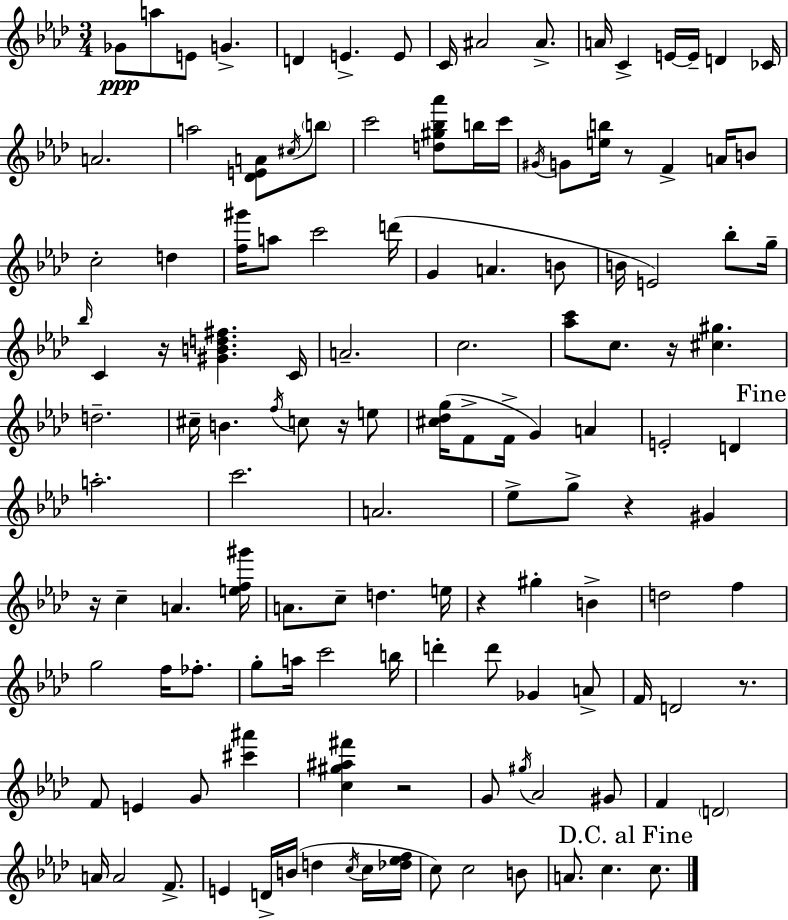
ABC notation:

X:1
T:
M:3/4
L:1/8
K:Ab
!ppp!_G =a =E !accent!=G3 | =D2 !accent!=E3 =E | C/2 ^A4 !accent!^A3/2 | =A/2 !accent!C2 =E/2- !tenuto!=E/2 =D2 _C/2 |
=A6 | =a4 [D=E=A] {/^c/2} =b | c'4 [=d^gba'] =b/2 c'/2 | {/^G/2} =G [=e=b]/2 z !accent!F2 =A/2 =B |
.c4 =d2 | [f^g']/2 =a c'4 (=d'/2 | G2 =A3 =B | =B/2 =E4) ._b !tenuto!g/2 |
{b/2} C2 z/2 [^G=B=d^f]3 C/2 | !tenuto!=A6 | c6 | [ac'] c3/2 z/2 [^c^g]3 |
!tenuto!=d6 | !tenuto!^c/2 =B3 {/f/2} =c z/2 =e | ([^cdg]/2 !accent!F !accent!F/2 G2) =A2 | .=E4 =D2 "^Fine"|
.=a6 | c'6 | =A6 | !accent!e !accent!g z2 ^G2 |
z/2 !tenuto!c2 =A3 [=ef^g']/2 | =A3/2 !tenuto!c =d3 =e/2 | z2 .^g2 !accent!=B2 | =d4 f2 |
g4 f/2 ._f3/2 | .g =a/2 c'4 =b/2 | .=d'2 =d' _G2 !accent!=A | F/2 =D4 z3/2 |
F =E2 G [^c'^a']2 | [c^g^a^f']2 z4 | G {/^g/2} A4 ^G | F2 =D4 |
=A/2 =A4 !accent!F3/2 | =E2 !accent!=D/2 (=B/2 =d2 {/c/2} c/2 [_d_ef]/2 | c) c4 =B | =A3/2 c3 c3/2 "^D.C. al Fine"|]